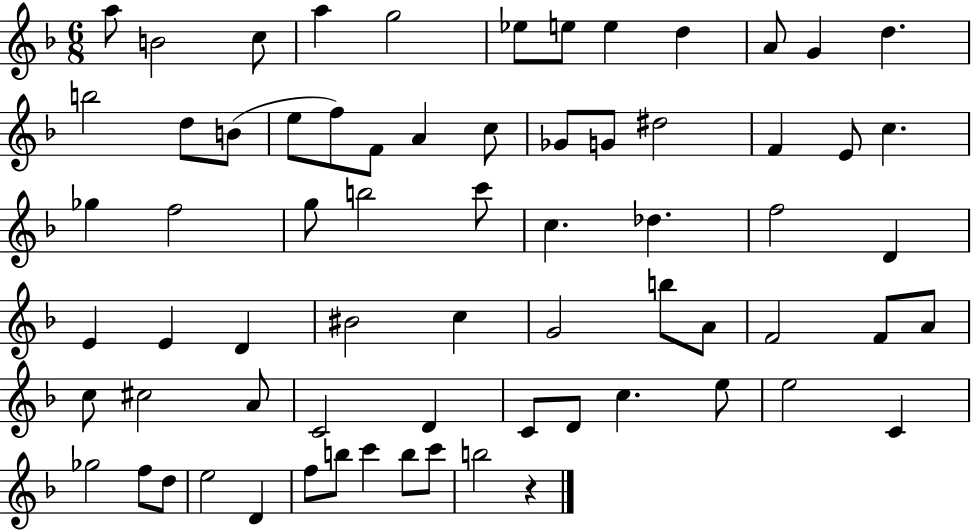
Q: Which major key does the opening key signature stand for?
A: F major